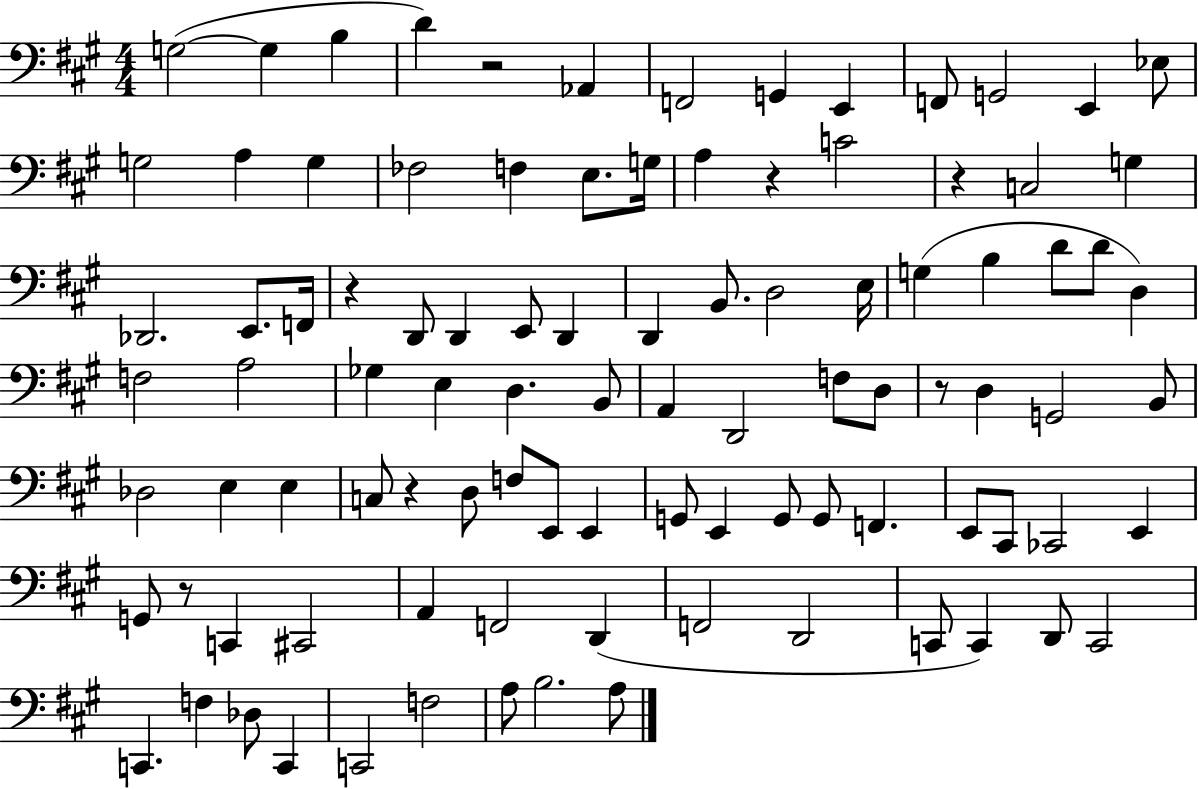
G3/h G3/q B3/q D4/q R/h Ab2/q F2/h G2/q E2/q F2/e G2/h E2/q Eb3/e G3/h A3/q G3/q Fb3/h F3/q E3/e. G3/s A3/q R/q C4/h R/q C3/h G3/q Db2/h. E2/e. F2/s R/q D2/e D2/q E2/e D2/q D2/q B2/e. D3/h E3/s G3/q B3/q D4/e D4/e D3/q F3/h A3/h Gb3/q E3/q D3/q. B2/e A2/q D2/h F3/e D3/e R/e D3/q G2/h B2/e Db3/h E3/q E3/q C3/e R/q D3/e F3/e E2/e E2/q G2/e E2/q G2/e G2/e F2/q. E2/e C#2/e Cb2/h E2/q G2/e R/e C2/q C#2/h A2/q F2/h D2/q F2/h D2/h C2/e C2/q D2/e C2/h C2/q. F3/q Db3/e C2/q C2/h F3/h A3/e B3/h. A3/e